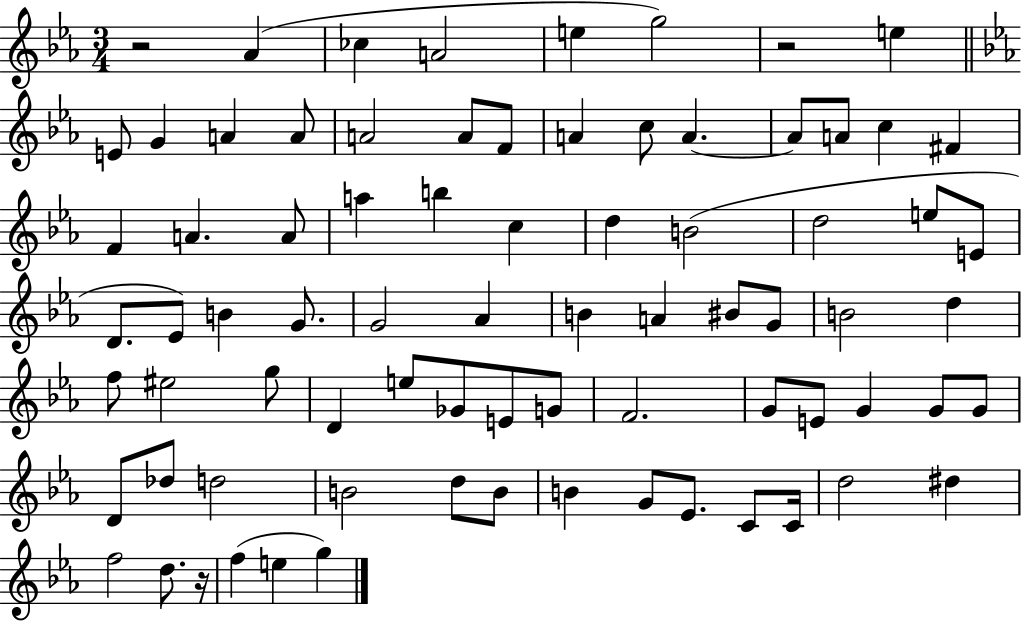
{
  \clef treble
  \numericTimeSignature
  \time 3/4
  \key ees \major
  r2 aes'4( | ces''4 a'2 | e''4 g''2) | r2 e''4 | \break \bar "||" \break \key ees \major e'8 g'4 a'4 a'8 | a'2 a'8 f'8 | a'4 c''8 a'4.~ | a'8 a'8 c''4 fis'4 | \break f'4 a'4. a'8 | a''4 b''4 c''4 | d''4 b'2( | d''2 e''8 e'8 | \break d'8. ees'8) b'4 g'8. | g'2 aes'4 | b'4 a'4 bis'8 g'8 | b'2 d''4 | \break f''8 eis''2 g''8 | d'4 e''8 ges'8 e'8 g'8 | f'2. | g'8 e'8 g'4 g'8 g'8 | \break d'8 des''8 d''2 | b'2 d''8 b'8 | b'4 g'8 ees'8. c'8 c'16 | d''2 dis''4 | \break f''2 d''8. r16 | f''4( e''4 g''4) | \bar "|."
}